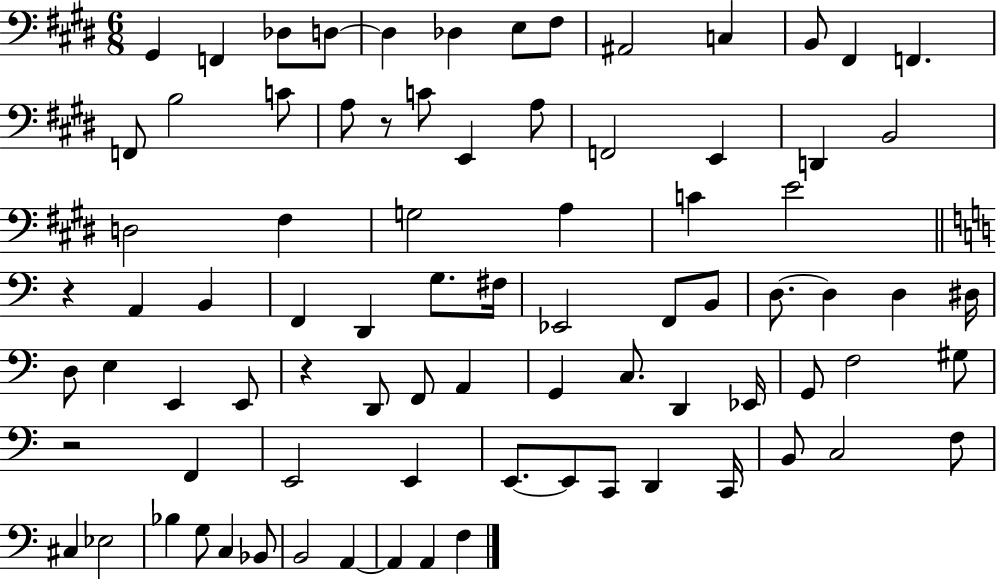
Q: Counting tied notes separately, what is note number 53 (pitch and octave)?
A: D2